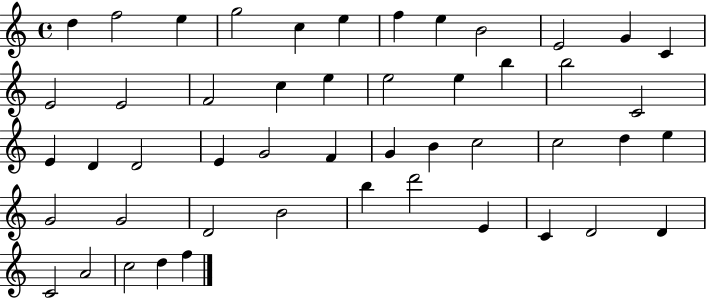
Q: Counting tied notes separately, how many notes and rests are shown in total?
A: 49